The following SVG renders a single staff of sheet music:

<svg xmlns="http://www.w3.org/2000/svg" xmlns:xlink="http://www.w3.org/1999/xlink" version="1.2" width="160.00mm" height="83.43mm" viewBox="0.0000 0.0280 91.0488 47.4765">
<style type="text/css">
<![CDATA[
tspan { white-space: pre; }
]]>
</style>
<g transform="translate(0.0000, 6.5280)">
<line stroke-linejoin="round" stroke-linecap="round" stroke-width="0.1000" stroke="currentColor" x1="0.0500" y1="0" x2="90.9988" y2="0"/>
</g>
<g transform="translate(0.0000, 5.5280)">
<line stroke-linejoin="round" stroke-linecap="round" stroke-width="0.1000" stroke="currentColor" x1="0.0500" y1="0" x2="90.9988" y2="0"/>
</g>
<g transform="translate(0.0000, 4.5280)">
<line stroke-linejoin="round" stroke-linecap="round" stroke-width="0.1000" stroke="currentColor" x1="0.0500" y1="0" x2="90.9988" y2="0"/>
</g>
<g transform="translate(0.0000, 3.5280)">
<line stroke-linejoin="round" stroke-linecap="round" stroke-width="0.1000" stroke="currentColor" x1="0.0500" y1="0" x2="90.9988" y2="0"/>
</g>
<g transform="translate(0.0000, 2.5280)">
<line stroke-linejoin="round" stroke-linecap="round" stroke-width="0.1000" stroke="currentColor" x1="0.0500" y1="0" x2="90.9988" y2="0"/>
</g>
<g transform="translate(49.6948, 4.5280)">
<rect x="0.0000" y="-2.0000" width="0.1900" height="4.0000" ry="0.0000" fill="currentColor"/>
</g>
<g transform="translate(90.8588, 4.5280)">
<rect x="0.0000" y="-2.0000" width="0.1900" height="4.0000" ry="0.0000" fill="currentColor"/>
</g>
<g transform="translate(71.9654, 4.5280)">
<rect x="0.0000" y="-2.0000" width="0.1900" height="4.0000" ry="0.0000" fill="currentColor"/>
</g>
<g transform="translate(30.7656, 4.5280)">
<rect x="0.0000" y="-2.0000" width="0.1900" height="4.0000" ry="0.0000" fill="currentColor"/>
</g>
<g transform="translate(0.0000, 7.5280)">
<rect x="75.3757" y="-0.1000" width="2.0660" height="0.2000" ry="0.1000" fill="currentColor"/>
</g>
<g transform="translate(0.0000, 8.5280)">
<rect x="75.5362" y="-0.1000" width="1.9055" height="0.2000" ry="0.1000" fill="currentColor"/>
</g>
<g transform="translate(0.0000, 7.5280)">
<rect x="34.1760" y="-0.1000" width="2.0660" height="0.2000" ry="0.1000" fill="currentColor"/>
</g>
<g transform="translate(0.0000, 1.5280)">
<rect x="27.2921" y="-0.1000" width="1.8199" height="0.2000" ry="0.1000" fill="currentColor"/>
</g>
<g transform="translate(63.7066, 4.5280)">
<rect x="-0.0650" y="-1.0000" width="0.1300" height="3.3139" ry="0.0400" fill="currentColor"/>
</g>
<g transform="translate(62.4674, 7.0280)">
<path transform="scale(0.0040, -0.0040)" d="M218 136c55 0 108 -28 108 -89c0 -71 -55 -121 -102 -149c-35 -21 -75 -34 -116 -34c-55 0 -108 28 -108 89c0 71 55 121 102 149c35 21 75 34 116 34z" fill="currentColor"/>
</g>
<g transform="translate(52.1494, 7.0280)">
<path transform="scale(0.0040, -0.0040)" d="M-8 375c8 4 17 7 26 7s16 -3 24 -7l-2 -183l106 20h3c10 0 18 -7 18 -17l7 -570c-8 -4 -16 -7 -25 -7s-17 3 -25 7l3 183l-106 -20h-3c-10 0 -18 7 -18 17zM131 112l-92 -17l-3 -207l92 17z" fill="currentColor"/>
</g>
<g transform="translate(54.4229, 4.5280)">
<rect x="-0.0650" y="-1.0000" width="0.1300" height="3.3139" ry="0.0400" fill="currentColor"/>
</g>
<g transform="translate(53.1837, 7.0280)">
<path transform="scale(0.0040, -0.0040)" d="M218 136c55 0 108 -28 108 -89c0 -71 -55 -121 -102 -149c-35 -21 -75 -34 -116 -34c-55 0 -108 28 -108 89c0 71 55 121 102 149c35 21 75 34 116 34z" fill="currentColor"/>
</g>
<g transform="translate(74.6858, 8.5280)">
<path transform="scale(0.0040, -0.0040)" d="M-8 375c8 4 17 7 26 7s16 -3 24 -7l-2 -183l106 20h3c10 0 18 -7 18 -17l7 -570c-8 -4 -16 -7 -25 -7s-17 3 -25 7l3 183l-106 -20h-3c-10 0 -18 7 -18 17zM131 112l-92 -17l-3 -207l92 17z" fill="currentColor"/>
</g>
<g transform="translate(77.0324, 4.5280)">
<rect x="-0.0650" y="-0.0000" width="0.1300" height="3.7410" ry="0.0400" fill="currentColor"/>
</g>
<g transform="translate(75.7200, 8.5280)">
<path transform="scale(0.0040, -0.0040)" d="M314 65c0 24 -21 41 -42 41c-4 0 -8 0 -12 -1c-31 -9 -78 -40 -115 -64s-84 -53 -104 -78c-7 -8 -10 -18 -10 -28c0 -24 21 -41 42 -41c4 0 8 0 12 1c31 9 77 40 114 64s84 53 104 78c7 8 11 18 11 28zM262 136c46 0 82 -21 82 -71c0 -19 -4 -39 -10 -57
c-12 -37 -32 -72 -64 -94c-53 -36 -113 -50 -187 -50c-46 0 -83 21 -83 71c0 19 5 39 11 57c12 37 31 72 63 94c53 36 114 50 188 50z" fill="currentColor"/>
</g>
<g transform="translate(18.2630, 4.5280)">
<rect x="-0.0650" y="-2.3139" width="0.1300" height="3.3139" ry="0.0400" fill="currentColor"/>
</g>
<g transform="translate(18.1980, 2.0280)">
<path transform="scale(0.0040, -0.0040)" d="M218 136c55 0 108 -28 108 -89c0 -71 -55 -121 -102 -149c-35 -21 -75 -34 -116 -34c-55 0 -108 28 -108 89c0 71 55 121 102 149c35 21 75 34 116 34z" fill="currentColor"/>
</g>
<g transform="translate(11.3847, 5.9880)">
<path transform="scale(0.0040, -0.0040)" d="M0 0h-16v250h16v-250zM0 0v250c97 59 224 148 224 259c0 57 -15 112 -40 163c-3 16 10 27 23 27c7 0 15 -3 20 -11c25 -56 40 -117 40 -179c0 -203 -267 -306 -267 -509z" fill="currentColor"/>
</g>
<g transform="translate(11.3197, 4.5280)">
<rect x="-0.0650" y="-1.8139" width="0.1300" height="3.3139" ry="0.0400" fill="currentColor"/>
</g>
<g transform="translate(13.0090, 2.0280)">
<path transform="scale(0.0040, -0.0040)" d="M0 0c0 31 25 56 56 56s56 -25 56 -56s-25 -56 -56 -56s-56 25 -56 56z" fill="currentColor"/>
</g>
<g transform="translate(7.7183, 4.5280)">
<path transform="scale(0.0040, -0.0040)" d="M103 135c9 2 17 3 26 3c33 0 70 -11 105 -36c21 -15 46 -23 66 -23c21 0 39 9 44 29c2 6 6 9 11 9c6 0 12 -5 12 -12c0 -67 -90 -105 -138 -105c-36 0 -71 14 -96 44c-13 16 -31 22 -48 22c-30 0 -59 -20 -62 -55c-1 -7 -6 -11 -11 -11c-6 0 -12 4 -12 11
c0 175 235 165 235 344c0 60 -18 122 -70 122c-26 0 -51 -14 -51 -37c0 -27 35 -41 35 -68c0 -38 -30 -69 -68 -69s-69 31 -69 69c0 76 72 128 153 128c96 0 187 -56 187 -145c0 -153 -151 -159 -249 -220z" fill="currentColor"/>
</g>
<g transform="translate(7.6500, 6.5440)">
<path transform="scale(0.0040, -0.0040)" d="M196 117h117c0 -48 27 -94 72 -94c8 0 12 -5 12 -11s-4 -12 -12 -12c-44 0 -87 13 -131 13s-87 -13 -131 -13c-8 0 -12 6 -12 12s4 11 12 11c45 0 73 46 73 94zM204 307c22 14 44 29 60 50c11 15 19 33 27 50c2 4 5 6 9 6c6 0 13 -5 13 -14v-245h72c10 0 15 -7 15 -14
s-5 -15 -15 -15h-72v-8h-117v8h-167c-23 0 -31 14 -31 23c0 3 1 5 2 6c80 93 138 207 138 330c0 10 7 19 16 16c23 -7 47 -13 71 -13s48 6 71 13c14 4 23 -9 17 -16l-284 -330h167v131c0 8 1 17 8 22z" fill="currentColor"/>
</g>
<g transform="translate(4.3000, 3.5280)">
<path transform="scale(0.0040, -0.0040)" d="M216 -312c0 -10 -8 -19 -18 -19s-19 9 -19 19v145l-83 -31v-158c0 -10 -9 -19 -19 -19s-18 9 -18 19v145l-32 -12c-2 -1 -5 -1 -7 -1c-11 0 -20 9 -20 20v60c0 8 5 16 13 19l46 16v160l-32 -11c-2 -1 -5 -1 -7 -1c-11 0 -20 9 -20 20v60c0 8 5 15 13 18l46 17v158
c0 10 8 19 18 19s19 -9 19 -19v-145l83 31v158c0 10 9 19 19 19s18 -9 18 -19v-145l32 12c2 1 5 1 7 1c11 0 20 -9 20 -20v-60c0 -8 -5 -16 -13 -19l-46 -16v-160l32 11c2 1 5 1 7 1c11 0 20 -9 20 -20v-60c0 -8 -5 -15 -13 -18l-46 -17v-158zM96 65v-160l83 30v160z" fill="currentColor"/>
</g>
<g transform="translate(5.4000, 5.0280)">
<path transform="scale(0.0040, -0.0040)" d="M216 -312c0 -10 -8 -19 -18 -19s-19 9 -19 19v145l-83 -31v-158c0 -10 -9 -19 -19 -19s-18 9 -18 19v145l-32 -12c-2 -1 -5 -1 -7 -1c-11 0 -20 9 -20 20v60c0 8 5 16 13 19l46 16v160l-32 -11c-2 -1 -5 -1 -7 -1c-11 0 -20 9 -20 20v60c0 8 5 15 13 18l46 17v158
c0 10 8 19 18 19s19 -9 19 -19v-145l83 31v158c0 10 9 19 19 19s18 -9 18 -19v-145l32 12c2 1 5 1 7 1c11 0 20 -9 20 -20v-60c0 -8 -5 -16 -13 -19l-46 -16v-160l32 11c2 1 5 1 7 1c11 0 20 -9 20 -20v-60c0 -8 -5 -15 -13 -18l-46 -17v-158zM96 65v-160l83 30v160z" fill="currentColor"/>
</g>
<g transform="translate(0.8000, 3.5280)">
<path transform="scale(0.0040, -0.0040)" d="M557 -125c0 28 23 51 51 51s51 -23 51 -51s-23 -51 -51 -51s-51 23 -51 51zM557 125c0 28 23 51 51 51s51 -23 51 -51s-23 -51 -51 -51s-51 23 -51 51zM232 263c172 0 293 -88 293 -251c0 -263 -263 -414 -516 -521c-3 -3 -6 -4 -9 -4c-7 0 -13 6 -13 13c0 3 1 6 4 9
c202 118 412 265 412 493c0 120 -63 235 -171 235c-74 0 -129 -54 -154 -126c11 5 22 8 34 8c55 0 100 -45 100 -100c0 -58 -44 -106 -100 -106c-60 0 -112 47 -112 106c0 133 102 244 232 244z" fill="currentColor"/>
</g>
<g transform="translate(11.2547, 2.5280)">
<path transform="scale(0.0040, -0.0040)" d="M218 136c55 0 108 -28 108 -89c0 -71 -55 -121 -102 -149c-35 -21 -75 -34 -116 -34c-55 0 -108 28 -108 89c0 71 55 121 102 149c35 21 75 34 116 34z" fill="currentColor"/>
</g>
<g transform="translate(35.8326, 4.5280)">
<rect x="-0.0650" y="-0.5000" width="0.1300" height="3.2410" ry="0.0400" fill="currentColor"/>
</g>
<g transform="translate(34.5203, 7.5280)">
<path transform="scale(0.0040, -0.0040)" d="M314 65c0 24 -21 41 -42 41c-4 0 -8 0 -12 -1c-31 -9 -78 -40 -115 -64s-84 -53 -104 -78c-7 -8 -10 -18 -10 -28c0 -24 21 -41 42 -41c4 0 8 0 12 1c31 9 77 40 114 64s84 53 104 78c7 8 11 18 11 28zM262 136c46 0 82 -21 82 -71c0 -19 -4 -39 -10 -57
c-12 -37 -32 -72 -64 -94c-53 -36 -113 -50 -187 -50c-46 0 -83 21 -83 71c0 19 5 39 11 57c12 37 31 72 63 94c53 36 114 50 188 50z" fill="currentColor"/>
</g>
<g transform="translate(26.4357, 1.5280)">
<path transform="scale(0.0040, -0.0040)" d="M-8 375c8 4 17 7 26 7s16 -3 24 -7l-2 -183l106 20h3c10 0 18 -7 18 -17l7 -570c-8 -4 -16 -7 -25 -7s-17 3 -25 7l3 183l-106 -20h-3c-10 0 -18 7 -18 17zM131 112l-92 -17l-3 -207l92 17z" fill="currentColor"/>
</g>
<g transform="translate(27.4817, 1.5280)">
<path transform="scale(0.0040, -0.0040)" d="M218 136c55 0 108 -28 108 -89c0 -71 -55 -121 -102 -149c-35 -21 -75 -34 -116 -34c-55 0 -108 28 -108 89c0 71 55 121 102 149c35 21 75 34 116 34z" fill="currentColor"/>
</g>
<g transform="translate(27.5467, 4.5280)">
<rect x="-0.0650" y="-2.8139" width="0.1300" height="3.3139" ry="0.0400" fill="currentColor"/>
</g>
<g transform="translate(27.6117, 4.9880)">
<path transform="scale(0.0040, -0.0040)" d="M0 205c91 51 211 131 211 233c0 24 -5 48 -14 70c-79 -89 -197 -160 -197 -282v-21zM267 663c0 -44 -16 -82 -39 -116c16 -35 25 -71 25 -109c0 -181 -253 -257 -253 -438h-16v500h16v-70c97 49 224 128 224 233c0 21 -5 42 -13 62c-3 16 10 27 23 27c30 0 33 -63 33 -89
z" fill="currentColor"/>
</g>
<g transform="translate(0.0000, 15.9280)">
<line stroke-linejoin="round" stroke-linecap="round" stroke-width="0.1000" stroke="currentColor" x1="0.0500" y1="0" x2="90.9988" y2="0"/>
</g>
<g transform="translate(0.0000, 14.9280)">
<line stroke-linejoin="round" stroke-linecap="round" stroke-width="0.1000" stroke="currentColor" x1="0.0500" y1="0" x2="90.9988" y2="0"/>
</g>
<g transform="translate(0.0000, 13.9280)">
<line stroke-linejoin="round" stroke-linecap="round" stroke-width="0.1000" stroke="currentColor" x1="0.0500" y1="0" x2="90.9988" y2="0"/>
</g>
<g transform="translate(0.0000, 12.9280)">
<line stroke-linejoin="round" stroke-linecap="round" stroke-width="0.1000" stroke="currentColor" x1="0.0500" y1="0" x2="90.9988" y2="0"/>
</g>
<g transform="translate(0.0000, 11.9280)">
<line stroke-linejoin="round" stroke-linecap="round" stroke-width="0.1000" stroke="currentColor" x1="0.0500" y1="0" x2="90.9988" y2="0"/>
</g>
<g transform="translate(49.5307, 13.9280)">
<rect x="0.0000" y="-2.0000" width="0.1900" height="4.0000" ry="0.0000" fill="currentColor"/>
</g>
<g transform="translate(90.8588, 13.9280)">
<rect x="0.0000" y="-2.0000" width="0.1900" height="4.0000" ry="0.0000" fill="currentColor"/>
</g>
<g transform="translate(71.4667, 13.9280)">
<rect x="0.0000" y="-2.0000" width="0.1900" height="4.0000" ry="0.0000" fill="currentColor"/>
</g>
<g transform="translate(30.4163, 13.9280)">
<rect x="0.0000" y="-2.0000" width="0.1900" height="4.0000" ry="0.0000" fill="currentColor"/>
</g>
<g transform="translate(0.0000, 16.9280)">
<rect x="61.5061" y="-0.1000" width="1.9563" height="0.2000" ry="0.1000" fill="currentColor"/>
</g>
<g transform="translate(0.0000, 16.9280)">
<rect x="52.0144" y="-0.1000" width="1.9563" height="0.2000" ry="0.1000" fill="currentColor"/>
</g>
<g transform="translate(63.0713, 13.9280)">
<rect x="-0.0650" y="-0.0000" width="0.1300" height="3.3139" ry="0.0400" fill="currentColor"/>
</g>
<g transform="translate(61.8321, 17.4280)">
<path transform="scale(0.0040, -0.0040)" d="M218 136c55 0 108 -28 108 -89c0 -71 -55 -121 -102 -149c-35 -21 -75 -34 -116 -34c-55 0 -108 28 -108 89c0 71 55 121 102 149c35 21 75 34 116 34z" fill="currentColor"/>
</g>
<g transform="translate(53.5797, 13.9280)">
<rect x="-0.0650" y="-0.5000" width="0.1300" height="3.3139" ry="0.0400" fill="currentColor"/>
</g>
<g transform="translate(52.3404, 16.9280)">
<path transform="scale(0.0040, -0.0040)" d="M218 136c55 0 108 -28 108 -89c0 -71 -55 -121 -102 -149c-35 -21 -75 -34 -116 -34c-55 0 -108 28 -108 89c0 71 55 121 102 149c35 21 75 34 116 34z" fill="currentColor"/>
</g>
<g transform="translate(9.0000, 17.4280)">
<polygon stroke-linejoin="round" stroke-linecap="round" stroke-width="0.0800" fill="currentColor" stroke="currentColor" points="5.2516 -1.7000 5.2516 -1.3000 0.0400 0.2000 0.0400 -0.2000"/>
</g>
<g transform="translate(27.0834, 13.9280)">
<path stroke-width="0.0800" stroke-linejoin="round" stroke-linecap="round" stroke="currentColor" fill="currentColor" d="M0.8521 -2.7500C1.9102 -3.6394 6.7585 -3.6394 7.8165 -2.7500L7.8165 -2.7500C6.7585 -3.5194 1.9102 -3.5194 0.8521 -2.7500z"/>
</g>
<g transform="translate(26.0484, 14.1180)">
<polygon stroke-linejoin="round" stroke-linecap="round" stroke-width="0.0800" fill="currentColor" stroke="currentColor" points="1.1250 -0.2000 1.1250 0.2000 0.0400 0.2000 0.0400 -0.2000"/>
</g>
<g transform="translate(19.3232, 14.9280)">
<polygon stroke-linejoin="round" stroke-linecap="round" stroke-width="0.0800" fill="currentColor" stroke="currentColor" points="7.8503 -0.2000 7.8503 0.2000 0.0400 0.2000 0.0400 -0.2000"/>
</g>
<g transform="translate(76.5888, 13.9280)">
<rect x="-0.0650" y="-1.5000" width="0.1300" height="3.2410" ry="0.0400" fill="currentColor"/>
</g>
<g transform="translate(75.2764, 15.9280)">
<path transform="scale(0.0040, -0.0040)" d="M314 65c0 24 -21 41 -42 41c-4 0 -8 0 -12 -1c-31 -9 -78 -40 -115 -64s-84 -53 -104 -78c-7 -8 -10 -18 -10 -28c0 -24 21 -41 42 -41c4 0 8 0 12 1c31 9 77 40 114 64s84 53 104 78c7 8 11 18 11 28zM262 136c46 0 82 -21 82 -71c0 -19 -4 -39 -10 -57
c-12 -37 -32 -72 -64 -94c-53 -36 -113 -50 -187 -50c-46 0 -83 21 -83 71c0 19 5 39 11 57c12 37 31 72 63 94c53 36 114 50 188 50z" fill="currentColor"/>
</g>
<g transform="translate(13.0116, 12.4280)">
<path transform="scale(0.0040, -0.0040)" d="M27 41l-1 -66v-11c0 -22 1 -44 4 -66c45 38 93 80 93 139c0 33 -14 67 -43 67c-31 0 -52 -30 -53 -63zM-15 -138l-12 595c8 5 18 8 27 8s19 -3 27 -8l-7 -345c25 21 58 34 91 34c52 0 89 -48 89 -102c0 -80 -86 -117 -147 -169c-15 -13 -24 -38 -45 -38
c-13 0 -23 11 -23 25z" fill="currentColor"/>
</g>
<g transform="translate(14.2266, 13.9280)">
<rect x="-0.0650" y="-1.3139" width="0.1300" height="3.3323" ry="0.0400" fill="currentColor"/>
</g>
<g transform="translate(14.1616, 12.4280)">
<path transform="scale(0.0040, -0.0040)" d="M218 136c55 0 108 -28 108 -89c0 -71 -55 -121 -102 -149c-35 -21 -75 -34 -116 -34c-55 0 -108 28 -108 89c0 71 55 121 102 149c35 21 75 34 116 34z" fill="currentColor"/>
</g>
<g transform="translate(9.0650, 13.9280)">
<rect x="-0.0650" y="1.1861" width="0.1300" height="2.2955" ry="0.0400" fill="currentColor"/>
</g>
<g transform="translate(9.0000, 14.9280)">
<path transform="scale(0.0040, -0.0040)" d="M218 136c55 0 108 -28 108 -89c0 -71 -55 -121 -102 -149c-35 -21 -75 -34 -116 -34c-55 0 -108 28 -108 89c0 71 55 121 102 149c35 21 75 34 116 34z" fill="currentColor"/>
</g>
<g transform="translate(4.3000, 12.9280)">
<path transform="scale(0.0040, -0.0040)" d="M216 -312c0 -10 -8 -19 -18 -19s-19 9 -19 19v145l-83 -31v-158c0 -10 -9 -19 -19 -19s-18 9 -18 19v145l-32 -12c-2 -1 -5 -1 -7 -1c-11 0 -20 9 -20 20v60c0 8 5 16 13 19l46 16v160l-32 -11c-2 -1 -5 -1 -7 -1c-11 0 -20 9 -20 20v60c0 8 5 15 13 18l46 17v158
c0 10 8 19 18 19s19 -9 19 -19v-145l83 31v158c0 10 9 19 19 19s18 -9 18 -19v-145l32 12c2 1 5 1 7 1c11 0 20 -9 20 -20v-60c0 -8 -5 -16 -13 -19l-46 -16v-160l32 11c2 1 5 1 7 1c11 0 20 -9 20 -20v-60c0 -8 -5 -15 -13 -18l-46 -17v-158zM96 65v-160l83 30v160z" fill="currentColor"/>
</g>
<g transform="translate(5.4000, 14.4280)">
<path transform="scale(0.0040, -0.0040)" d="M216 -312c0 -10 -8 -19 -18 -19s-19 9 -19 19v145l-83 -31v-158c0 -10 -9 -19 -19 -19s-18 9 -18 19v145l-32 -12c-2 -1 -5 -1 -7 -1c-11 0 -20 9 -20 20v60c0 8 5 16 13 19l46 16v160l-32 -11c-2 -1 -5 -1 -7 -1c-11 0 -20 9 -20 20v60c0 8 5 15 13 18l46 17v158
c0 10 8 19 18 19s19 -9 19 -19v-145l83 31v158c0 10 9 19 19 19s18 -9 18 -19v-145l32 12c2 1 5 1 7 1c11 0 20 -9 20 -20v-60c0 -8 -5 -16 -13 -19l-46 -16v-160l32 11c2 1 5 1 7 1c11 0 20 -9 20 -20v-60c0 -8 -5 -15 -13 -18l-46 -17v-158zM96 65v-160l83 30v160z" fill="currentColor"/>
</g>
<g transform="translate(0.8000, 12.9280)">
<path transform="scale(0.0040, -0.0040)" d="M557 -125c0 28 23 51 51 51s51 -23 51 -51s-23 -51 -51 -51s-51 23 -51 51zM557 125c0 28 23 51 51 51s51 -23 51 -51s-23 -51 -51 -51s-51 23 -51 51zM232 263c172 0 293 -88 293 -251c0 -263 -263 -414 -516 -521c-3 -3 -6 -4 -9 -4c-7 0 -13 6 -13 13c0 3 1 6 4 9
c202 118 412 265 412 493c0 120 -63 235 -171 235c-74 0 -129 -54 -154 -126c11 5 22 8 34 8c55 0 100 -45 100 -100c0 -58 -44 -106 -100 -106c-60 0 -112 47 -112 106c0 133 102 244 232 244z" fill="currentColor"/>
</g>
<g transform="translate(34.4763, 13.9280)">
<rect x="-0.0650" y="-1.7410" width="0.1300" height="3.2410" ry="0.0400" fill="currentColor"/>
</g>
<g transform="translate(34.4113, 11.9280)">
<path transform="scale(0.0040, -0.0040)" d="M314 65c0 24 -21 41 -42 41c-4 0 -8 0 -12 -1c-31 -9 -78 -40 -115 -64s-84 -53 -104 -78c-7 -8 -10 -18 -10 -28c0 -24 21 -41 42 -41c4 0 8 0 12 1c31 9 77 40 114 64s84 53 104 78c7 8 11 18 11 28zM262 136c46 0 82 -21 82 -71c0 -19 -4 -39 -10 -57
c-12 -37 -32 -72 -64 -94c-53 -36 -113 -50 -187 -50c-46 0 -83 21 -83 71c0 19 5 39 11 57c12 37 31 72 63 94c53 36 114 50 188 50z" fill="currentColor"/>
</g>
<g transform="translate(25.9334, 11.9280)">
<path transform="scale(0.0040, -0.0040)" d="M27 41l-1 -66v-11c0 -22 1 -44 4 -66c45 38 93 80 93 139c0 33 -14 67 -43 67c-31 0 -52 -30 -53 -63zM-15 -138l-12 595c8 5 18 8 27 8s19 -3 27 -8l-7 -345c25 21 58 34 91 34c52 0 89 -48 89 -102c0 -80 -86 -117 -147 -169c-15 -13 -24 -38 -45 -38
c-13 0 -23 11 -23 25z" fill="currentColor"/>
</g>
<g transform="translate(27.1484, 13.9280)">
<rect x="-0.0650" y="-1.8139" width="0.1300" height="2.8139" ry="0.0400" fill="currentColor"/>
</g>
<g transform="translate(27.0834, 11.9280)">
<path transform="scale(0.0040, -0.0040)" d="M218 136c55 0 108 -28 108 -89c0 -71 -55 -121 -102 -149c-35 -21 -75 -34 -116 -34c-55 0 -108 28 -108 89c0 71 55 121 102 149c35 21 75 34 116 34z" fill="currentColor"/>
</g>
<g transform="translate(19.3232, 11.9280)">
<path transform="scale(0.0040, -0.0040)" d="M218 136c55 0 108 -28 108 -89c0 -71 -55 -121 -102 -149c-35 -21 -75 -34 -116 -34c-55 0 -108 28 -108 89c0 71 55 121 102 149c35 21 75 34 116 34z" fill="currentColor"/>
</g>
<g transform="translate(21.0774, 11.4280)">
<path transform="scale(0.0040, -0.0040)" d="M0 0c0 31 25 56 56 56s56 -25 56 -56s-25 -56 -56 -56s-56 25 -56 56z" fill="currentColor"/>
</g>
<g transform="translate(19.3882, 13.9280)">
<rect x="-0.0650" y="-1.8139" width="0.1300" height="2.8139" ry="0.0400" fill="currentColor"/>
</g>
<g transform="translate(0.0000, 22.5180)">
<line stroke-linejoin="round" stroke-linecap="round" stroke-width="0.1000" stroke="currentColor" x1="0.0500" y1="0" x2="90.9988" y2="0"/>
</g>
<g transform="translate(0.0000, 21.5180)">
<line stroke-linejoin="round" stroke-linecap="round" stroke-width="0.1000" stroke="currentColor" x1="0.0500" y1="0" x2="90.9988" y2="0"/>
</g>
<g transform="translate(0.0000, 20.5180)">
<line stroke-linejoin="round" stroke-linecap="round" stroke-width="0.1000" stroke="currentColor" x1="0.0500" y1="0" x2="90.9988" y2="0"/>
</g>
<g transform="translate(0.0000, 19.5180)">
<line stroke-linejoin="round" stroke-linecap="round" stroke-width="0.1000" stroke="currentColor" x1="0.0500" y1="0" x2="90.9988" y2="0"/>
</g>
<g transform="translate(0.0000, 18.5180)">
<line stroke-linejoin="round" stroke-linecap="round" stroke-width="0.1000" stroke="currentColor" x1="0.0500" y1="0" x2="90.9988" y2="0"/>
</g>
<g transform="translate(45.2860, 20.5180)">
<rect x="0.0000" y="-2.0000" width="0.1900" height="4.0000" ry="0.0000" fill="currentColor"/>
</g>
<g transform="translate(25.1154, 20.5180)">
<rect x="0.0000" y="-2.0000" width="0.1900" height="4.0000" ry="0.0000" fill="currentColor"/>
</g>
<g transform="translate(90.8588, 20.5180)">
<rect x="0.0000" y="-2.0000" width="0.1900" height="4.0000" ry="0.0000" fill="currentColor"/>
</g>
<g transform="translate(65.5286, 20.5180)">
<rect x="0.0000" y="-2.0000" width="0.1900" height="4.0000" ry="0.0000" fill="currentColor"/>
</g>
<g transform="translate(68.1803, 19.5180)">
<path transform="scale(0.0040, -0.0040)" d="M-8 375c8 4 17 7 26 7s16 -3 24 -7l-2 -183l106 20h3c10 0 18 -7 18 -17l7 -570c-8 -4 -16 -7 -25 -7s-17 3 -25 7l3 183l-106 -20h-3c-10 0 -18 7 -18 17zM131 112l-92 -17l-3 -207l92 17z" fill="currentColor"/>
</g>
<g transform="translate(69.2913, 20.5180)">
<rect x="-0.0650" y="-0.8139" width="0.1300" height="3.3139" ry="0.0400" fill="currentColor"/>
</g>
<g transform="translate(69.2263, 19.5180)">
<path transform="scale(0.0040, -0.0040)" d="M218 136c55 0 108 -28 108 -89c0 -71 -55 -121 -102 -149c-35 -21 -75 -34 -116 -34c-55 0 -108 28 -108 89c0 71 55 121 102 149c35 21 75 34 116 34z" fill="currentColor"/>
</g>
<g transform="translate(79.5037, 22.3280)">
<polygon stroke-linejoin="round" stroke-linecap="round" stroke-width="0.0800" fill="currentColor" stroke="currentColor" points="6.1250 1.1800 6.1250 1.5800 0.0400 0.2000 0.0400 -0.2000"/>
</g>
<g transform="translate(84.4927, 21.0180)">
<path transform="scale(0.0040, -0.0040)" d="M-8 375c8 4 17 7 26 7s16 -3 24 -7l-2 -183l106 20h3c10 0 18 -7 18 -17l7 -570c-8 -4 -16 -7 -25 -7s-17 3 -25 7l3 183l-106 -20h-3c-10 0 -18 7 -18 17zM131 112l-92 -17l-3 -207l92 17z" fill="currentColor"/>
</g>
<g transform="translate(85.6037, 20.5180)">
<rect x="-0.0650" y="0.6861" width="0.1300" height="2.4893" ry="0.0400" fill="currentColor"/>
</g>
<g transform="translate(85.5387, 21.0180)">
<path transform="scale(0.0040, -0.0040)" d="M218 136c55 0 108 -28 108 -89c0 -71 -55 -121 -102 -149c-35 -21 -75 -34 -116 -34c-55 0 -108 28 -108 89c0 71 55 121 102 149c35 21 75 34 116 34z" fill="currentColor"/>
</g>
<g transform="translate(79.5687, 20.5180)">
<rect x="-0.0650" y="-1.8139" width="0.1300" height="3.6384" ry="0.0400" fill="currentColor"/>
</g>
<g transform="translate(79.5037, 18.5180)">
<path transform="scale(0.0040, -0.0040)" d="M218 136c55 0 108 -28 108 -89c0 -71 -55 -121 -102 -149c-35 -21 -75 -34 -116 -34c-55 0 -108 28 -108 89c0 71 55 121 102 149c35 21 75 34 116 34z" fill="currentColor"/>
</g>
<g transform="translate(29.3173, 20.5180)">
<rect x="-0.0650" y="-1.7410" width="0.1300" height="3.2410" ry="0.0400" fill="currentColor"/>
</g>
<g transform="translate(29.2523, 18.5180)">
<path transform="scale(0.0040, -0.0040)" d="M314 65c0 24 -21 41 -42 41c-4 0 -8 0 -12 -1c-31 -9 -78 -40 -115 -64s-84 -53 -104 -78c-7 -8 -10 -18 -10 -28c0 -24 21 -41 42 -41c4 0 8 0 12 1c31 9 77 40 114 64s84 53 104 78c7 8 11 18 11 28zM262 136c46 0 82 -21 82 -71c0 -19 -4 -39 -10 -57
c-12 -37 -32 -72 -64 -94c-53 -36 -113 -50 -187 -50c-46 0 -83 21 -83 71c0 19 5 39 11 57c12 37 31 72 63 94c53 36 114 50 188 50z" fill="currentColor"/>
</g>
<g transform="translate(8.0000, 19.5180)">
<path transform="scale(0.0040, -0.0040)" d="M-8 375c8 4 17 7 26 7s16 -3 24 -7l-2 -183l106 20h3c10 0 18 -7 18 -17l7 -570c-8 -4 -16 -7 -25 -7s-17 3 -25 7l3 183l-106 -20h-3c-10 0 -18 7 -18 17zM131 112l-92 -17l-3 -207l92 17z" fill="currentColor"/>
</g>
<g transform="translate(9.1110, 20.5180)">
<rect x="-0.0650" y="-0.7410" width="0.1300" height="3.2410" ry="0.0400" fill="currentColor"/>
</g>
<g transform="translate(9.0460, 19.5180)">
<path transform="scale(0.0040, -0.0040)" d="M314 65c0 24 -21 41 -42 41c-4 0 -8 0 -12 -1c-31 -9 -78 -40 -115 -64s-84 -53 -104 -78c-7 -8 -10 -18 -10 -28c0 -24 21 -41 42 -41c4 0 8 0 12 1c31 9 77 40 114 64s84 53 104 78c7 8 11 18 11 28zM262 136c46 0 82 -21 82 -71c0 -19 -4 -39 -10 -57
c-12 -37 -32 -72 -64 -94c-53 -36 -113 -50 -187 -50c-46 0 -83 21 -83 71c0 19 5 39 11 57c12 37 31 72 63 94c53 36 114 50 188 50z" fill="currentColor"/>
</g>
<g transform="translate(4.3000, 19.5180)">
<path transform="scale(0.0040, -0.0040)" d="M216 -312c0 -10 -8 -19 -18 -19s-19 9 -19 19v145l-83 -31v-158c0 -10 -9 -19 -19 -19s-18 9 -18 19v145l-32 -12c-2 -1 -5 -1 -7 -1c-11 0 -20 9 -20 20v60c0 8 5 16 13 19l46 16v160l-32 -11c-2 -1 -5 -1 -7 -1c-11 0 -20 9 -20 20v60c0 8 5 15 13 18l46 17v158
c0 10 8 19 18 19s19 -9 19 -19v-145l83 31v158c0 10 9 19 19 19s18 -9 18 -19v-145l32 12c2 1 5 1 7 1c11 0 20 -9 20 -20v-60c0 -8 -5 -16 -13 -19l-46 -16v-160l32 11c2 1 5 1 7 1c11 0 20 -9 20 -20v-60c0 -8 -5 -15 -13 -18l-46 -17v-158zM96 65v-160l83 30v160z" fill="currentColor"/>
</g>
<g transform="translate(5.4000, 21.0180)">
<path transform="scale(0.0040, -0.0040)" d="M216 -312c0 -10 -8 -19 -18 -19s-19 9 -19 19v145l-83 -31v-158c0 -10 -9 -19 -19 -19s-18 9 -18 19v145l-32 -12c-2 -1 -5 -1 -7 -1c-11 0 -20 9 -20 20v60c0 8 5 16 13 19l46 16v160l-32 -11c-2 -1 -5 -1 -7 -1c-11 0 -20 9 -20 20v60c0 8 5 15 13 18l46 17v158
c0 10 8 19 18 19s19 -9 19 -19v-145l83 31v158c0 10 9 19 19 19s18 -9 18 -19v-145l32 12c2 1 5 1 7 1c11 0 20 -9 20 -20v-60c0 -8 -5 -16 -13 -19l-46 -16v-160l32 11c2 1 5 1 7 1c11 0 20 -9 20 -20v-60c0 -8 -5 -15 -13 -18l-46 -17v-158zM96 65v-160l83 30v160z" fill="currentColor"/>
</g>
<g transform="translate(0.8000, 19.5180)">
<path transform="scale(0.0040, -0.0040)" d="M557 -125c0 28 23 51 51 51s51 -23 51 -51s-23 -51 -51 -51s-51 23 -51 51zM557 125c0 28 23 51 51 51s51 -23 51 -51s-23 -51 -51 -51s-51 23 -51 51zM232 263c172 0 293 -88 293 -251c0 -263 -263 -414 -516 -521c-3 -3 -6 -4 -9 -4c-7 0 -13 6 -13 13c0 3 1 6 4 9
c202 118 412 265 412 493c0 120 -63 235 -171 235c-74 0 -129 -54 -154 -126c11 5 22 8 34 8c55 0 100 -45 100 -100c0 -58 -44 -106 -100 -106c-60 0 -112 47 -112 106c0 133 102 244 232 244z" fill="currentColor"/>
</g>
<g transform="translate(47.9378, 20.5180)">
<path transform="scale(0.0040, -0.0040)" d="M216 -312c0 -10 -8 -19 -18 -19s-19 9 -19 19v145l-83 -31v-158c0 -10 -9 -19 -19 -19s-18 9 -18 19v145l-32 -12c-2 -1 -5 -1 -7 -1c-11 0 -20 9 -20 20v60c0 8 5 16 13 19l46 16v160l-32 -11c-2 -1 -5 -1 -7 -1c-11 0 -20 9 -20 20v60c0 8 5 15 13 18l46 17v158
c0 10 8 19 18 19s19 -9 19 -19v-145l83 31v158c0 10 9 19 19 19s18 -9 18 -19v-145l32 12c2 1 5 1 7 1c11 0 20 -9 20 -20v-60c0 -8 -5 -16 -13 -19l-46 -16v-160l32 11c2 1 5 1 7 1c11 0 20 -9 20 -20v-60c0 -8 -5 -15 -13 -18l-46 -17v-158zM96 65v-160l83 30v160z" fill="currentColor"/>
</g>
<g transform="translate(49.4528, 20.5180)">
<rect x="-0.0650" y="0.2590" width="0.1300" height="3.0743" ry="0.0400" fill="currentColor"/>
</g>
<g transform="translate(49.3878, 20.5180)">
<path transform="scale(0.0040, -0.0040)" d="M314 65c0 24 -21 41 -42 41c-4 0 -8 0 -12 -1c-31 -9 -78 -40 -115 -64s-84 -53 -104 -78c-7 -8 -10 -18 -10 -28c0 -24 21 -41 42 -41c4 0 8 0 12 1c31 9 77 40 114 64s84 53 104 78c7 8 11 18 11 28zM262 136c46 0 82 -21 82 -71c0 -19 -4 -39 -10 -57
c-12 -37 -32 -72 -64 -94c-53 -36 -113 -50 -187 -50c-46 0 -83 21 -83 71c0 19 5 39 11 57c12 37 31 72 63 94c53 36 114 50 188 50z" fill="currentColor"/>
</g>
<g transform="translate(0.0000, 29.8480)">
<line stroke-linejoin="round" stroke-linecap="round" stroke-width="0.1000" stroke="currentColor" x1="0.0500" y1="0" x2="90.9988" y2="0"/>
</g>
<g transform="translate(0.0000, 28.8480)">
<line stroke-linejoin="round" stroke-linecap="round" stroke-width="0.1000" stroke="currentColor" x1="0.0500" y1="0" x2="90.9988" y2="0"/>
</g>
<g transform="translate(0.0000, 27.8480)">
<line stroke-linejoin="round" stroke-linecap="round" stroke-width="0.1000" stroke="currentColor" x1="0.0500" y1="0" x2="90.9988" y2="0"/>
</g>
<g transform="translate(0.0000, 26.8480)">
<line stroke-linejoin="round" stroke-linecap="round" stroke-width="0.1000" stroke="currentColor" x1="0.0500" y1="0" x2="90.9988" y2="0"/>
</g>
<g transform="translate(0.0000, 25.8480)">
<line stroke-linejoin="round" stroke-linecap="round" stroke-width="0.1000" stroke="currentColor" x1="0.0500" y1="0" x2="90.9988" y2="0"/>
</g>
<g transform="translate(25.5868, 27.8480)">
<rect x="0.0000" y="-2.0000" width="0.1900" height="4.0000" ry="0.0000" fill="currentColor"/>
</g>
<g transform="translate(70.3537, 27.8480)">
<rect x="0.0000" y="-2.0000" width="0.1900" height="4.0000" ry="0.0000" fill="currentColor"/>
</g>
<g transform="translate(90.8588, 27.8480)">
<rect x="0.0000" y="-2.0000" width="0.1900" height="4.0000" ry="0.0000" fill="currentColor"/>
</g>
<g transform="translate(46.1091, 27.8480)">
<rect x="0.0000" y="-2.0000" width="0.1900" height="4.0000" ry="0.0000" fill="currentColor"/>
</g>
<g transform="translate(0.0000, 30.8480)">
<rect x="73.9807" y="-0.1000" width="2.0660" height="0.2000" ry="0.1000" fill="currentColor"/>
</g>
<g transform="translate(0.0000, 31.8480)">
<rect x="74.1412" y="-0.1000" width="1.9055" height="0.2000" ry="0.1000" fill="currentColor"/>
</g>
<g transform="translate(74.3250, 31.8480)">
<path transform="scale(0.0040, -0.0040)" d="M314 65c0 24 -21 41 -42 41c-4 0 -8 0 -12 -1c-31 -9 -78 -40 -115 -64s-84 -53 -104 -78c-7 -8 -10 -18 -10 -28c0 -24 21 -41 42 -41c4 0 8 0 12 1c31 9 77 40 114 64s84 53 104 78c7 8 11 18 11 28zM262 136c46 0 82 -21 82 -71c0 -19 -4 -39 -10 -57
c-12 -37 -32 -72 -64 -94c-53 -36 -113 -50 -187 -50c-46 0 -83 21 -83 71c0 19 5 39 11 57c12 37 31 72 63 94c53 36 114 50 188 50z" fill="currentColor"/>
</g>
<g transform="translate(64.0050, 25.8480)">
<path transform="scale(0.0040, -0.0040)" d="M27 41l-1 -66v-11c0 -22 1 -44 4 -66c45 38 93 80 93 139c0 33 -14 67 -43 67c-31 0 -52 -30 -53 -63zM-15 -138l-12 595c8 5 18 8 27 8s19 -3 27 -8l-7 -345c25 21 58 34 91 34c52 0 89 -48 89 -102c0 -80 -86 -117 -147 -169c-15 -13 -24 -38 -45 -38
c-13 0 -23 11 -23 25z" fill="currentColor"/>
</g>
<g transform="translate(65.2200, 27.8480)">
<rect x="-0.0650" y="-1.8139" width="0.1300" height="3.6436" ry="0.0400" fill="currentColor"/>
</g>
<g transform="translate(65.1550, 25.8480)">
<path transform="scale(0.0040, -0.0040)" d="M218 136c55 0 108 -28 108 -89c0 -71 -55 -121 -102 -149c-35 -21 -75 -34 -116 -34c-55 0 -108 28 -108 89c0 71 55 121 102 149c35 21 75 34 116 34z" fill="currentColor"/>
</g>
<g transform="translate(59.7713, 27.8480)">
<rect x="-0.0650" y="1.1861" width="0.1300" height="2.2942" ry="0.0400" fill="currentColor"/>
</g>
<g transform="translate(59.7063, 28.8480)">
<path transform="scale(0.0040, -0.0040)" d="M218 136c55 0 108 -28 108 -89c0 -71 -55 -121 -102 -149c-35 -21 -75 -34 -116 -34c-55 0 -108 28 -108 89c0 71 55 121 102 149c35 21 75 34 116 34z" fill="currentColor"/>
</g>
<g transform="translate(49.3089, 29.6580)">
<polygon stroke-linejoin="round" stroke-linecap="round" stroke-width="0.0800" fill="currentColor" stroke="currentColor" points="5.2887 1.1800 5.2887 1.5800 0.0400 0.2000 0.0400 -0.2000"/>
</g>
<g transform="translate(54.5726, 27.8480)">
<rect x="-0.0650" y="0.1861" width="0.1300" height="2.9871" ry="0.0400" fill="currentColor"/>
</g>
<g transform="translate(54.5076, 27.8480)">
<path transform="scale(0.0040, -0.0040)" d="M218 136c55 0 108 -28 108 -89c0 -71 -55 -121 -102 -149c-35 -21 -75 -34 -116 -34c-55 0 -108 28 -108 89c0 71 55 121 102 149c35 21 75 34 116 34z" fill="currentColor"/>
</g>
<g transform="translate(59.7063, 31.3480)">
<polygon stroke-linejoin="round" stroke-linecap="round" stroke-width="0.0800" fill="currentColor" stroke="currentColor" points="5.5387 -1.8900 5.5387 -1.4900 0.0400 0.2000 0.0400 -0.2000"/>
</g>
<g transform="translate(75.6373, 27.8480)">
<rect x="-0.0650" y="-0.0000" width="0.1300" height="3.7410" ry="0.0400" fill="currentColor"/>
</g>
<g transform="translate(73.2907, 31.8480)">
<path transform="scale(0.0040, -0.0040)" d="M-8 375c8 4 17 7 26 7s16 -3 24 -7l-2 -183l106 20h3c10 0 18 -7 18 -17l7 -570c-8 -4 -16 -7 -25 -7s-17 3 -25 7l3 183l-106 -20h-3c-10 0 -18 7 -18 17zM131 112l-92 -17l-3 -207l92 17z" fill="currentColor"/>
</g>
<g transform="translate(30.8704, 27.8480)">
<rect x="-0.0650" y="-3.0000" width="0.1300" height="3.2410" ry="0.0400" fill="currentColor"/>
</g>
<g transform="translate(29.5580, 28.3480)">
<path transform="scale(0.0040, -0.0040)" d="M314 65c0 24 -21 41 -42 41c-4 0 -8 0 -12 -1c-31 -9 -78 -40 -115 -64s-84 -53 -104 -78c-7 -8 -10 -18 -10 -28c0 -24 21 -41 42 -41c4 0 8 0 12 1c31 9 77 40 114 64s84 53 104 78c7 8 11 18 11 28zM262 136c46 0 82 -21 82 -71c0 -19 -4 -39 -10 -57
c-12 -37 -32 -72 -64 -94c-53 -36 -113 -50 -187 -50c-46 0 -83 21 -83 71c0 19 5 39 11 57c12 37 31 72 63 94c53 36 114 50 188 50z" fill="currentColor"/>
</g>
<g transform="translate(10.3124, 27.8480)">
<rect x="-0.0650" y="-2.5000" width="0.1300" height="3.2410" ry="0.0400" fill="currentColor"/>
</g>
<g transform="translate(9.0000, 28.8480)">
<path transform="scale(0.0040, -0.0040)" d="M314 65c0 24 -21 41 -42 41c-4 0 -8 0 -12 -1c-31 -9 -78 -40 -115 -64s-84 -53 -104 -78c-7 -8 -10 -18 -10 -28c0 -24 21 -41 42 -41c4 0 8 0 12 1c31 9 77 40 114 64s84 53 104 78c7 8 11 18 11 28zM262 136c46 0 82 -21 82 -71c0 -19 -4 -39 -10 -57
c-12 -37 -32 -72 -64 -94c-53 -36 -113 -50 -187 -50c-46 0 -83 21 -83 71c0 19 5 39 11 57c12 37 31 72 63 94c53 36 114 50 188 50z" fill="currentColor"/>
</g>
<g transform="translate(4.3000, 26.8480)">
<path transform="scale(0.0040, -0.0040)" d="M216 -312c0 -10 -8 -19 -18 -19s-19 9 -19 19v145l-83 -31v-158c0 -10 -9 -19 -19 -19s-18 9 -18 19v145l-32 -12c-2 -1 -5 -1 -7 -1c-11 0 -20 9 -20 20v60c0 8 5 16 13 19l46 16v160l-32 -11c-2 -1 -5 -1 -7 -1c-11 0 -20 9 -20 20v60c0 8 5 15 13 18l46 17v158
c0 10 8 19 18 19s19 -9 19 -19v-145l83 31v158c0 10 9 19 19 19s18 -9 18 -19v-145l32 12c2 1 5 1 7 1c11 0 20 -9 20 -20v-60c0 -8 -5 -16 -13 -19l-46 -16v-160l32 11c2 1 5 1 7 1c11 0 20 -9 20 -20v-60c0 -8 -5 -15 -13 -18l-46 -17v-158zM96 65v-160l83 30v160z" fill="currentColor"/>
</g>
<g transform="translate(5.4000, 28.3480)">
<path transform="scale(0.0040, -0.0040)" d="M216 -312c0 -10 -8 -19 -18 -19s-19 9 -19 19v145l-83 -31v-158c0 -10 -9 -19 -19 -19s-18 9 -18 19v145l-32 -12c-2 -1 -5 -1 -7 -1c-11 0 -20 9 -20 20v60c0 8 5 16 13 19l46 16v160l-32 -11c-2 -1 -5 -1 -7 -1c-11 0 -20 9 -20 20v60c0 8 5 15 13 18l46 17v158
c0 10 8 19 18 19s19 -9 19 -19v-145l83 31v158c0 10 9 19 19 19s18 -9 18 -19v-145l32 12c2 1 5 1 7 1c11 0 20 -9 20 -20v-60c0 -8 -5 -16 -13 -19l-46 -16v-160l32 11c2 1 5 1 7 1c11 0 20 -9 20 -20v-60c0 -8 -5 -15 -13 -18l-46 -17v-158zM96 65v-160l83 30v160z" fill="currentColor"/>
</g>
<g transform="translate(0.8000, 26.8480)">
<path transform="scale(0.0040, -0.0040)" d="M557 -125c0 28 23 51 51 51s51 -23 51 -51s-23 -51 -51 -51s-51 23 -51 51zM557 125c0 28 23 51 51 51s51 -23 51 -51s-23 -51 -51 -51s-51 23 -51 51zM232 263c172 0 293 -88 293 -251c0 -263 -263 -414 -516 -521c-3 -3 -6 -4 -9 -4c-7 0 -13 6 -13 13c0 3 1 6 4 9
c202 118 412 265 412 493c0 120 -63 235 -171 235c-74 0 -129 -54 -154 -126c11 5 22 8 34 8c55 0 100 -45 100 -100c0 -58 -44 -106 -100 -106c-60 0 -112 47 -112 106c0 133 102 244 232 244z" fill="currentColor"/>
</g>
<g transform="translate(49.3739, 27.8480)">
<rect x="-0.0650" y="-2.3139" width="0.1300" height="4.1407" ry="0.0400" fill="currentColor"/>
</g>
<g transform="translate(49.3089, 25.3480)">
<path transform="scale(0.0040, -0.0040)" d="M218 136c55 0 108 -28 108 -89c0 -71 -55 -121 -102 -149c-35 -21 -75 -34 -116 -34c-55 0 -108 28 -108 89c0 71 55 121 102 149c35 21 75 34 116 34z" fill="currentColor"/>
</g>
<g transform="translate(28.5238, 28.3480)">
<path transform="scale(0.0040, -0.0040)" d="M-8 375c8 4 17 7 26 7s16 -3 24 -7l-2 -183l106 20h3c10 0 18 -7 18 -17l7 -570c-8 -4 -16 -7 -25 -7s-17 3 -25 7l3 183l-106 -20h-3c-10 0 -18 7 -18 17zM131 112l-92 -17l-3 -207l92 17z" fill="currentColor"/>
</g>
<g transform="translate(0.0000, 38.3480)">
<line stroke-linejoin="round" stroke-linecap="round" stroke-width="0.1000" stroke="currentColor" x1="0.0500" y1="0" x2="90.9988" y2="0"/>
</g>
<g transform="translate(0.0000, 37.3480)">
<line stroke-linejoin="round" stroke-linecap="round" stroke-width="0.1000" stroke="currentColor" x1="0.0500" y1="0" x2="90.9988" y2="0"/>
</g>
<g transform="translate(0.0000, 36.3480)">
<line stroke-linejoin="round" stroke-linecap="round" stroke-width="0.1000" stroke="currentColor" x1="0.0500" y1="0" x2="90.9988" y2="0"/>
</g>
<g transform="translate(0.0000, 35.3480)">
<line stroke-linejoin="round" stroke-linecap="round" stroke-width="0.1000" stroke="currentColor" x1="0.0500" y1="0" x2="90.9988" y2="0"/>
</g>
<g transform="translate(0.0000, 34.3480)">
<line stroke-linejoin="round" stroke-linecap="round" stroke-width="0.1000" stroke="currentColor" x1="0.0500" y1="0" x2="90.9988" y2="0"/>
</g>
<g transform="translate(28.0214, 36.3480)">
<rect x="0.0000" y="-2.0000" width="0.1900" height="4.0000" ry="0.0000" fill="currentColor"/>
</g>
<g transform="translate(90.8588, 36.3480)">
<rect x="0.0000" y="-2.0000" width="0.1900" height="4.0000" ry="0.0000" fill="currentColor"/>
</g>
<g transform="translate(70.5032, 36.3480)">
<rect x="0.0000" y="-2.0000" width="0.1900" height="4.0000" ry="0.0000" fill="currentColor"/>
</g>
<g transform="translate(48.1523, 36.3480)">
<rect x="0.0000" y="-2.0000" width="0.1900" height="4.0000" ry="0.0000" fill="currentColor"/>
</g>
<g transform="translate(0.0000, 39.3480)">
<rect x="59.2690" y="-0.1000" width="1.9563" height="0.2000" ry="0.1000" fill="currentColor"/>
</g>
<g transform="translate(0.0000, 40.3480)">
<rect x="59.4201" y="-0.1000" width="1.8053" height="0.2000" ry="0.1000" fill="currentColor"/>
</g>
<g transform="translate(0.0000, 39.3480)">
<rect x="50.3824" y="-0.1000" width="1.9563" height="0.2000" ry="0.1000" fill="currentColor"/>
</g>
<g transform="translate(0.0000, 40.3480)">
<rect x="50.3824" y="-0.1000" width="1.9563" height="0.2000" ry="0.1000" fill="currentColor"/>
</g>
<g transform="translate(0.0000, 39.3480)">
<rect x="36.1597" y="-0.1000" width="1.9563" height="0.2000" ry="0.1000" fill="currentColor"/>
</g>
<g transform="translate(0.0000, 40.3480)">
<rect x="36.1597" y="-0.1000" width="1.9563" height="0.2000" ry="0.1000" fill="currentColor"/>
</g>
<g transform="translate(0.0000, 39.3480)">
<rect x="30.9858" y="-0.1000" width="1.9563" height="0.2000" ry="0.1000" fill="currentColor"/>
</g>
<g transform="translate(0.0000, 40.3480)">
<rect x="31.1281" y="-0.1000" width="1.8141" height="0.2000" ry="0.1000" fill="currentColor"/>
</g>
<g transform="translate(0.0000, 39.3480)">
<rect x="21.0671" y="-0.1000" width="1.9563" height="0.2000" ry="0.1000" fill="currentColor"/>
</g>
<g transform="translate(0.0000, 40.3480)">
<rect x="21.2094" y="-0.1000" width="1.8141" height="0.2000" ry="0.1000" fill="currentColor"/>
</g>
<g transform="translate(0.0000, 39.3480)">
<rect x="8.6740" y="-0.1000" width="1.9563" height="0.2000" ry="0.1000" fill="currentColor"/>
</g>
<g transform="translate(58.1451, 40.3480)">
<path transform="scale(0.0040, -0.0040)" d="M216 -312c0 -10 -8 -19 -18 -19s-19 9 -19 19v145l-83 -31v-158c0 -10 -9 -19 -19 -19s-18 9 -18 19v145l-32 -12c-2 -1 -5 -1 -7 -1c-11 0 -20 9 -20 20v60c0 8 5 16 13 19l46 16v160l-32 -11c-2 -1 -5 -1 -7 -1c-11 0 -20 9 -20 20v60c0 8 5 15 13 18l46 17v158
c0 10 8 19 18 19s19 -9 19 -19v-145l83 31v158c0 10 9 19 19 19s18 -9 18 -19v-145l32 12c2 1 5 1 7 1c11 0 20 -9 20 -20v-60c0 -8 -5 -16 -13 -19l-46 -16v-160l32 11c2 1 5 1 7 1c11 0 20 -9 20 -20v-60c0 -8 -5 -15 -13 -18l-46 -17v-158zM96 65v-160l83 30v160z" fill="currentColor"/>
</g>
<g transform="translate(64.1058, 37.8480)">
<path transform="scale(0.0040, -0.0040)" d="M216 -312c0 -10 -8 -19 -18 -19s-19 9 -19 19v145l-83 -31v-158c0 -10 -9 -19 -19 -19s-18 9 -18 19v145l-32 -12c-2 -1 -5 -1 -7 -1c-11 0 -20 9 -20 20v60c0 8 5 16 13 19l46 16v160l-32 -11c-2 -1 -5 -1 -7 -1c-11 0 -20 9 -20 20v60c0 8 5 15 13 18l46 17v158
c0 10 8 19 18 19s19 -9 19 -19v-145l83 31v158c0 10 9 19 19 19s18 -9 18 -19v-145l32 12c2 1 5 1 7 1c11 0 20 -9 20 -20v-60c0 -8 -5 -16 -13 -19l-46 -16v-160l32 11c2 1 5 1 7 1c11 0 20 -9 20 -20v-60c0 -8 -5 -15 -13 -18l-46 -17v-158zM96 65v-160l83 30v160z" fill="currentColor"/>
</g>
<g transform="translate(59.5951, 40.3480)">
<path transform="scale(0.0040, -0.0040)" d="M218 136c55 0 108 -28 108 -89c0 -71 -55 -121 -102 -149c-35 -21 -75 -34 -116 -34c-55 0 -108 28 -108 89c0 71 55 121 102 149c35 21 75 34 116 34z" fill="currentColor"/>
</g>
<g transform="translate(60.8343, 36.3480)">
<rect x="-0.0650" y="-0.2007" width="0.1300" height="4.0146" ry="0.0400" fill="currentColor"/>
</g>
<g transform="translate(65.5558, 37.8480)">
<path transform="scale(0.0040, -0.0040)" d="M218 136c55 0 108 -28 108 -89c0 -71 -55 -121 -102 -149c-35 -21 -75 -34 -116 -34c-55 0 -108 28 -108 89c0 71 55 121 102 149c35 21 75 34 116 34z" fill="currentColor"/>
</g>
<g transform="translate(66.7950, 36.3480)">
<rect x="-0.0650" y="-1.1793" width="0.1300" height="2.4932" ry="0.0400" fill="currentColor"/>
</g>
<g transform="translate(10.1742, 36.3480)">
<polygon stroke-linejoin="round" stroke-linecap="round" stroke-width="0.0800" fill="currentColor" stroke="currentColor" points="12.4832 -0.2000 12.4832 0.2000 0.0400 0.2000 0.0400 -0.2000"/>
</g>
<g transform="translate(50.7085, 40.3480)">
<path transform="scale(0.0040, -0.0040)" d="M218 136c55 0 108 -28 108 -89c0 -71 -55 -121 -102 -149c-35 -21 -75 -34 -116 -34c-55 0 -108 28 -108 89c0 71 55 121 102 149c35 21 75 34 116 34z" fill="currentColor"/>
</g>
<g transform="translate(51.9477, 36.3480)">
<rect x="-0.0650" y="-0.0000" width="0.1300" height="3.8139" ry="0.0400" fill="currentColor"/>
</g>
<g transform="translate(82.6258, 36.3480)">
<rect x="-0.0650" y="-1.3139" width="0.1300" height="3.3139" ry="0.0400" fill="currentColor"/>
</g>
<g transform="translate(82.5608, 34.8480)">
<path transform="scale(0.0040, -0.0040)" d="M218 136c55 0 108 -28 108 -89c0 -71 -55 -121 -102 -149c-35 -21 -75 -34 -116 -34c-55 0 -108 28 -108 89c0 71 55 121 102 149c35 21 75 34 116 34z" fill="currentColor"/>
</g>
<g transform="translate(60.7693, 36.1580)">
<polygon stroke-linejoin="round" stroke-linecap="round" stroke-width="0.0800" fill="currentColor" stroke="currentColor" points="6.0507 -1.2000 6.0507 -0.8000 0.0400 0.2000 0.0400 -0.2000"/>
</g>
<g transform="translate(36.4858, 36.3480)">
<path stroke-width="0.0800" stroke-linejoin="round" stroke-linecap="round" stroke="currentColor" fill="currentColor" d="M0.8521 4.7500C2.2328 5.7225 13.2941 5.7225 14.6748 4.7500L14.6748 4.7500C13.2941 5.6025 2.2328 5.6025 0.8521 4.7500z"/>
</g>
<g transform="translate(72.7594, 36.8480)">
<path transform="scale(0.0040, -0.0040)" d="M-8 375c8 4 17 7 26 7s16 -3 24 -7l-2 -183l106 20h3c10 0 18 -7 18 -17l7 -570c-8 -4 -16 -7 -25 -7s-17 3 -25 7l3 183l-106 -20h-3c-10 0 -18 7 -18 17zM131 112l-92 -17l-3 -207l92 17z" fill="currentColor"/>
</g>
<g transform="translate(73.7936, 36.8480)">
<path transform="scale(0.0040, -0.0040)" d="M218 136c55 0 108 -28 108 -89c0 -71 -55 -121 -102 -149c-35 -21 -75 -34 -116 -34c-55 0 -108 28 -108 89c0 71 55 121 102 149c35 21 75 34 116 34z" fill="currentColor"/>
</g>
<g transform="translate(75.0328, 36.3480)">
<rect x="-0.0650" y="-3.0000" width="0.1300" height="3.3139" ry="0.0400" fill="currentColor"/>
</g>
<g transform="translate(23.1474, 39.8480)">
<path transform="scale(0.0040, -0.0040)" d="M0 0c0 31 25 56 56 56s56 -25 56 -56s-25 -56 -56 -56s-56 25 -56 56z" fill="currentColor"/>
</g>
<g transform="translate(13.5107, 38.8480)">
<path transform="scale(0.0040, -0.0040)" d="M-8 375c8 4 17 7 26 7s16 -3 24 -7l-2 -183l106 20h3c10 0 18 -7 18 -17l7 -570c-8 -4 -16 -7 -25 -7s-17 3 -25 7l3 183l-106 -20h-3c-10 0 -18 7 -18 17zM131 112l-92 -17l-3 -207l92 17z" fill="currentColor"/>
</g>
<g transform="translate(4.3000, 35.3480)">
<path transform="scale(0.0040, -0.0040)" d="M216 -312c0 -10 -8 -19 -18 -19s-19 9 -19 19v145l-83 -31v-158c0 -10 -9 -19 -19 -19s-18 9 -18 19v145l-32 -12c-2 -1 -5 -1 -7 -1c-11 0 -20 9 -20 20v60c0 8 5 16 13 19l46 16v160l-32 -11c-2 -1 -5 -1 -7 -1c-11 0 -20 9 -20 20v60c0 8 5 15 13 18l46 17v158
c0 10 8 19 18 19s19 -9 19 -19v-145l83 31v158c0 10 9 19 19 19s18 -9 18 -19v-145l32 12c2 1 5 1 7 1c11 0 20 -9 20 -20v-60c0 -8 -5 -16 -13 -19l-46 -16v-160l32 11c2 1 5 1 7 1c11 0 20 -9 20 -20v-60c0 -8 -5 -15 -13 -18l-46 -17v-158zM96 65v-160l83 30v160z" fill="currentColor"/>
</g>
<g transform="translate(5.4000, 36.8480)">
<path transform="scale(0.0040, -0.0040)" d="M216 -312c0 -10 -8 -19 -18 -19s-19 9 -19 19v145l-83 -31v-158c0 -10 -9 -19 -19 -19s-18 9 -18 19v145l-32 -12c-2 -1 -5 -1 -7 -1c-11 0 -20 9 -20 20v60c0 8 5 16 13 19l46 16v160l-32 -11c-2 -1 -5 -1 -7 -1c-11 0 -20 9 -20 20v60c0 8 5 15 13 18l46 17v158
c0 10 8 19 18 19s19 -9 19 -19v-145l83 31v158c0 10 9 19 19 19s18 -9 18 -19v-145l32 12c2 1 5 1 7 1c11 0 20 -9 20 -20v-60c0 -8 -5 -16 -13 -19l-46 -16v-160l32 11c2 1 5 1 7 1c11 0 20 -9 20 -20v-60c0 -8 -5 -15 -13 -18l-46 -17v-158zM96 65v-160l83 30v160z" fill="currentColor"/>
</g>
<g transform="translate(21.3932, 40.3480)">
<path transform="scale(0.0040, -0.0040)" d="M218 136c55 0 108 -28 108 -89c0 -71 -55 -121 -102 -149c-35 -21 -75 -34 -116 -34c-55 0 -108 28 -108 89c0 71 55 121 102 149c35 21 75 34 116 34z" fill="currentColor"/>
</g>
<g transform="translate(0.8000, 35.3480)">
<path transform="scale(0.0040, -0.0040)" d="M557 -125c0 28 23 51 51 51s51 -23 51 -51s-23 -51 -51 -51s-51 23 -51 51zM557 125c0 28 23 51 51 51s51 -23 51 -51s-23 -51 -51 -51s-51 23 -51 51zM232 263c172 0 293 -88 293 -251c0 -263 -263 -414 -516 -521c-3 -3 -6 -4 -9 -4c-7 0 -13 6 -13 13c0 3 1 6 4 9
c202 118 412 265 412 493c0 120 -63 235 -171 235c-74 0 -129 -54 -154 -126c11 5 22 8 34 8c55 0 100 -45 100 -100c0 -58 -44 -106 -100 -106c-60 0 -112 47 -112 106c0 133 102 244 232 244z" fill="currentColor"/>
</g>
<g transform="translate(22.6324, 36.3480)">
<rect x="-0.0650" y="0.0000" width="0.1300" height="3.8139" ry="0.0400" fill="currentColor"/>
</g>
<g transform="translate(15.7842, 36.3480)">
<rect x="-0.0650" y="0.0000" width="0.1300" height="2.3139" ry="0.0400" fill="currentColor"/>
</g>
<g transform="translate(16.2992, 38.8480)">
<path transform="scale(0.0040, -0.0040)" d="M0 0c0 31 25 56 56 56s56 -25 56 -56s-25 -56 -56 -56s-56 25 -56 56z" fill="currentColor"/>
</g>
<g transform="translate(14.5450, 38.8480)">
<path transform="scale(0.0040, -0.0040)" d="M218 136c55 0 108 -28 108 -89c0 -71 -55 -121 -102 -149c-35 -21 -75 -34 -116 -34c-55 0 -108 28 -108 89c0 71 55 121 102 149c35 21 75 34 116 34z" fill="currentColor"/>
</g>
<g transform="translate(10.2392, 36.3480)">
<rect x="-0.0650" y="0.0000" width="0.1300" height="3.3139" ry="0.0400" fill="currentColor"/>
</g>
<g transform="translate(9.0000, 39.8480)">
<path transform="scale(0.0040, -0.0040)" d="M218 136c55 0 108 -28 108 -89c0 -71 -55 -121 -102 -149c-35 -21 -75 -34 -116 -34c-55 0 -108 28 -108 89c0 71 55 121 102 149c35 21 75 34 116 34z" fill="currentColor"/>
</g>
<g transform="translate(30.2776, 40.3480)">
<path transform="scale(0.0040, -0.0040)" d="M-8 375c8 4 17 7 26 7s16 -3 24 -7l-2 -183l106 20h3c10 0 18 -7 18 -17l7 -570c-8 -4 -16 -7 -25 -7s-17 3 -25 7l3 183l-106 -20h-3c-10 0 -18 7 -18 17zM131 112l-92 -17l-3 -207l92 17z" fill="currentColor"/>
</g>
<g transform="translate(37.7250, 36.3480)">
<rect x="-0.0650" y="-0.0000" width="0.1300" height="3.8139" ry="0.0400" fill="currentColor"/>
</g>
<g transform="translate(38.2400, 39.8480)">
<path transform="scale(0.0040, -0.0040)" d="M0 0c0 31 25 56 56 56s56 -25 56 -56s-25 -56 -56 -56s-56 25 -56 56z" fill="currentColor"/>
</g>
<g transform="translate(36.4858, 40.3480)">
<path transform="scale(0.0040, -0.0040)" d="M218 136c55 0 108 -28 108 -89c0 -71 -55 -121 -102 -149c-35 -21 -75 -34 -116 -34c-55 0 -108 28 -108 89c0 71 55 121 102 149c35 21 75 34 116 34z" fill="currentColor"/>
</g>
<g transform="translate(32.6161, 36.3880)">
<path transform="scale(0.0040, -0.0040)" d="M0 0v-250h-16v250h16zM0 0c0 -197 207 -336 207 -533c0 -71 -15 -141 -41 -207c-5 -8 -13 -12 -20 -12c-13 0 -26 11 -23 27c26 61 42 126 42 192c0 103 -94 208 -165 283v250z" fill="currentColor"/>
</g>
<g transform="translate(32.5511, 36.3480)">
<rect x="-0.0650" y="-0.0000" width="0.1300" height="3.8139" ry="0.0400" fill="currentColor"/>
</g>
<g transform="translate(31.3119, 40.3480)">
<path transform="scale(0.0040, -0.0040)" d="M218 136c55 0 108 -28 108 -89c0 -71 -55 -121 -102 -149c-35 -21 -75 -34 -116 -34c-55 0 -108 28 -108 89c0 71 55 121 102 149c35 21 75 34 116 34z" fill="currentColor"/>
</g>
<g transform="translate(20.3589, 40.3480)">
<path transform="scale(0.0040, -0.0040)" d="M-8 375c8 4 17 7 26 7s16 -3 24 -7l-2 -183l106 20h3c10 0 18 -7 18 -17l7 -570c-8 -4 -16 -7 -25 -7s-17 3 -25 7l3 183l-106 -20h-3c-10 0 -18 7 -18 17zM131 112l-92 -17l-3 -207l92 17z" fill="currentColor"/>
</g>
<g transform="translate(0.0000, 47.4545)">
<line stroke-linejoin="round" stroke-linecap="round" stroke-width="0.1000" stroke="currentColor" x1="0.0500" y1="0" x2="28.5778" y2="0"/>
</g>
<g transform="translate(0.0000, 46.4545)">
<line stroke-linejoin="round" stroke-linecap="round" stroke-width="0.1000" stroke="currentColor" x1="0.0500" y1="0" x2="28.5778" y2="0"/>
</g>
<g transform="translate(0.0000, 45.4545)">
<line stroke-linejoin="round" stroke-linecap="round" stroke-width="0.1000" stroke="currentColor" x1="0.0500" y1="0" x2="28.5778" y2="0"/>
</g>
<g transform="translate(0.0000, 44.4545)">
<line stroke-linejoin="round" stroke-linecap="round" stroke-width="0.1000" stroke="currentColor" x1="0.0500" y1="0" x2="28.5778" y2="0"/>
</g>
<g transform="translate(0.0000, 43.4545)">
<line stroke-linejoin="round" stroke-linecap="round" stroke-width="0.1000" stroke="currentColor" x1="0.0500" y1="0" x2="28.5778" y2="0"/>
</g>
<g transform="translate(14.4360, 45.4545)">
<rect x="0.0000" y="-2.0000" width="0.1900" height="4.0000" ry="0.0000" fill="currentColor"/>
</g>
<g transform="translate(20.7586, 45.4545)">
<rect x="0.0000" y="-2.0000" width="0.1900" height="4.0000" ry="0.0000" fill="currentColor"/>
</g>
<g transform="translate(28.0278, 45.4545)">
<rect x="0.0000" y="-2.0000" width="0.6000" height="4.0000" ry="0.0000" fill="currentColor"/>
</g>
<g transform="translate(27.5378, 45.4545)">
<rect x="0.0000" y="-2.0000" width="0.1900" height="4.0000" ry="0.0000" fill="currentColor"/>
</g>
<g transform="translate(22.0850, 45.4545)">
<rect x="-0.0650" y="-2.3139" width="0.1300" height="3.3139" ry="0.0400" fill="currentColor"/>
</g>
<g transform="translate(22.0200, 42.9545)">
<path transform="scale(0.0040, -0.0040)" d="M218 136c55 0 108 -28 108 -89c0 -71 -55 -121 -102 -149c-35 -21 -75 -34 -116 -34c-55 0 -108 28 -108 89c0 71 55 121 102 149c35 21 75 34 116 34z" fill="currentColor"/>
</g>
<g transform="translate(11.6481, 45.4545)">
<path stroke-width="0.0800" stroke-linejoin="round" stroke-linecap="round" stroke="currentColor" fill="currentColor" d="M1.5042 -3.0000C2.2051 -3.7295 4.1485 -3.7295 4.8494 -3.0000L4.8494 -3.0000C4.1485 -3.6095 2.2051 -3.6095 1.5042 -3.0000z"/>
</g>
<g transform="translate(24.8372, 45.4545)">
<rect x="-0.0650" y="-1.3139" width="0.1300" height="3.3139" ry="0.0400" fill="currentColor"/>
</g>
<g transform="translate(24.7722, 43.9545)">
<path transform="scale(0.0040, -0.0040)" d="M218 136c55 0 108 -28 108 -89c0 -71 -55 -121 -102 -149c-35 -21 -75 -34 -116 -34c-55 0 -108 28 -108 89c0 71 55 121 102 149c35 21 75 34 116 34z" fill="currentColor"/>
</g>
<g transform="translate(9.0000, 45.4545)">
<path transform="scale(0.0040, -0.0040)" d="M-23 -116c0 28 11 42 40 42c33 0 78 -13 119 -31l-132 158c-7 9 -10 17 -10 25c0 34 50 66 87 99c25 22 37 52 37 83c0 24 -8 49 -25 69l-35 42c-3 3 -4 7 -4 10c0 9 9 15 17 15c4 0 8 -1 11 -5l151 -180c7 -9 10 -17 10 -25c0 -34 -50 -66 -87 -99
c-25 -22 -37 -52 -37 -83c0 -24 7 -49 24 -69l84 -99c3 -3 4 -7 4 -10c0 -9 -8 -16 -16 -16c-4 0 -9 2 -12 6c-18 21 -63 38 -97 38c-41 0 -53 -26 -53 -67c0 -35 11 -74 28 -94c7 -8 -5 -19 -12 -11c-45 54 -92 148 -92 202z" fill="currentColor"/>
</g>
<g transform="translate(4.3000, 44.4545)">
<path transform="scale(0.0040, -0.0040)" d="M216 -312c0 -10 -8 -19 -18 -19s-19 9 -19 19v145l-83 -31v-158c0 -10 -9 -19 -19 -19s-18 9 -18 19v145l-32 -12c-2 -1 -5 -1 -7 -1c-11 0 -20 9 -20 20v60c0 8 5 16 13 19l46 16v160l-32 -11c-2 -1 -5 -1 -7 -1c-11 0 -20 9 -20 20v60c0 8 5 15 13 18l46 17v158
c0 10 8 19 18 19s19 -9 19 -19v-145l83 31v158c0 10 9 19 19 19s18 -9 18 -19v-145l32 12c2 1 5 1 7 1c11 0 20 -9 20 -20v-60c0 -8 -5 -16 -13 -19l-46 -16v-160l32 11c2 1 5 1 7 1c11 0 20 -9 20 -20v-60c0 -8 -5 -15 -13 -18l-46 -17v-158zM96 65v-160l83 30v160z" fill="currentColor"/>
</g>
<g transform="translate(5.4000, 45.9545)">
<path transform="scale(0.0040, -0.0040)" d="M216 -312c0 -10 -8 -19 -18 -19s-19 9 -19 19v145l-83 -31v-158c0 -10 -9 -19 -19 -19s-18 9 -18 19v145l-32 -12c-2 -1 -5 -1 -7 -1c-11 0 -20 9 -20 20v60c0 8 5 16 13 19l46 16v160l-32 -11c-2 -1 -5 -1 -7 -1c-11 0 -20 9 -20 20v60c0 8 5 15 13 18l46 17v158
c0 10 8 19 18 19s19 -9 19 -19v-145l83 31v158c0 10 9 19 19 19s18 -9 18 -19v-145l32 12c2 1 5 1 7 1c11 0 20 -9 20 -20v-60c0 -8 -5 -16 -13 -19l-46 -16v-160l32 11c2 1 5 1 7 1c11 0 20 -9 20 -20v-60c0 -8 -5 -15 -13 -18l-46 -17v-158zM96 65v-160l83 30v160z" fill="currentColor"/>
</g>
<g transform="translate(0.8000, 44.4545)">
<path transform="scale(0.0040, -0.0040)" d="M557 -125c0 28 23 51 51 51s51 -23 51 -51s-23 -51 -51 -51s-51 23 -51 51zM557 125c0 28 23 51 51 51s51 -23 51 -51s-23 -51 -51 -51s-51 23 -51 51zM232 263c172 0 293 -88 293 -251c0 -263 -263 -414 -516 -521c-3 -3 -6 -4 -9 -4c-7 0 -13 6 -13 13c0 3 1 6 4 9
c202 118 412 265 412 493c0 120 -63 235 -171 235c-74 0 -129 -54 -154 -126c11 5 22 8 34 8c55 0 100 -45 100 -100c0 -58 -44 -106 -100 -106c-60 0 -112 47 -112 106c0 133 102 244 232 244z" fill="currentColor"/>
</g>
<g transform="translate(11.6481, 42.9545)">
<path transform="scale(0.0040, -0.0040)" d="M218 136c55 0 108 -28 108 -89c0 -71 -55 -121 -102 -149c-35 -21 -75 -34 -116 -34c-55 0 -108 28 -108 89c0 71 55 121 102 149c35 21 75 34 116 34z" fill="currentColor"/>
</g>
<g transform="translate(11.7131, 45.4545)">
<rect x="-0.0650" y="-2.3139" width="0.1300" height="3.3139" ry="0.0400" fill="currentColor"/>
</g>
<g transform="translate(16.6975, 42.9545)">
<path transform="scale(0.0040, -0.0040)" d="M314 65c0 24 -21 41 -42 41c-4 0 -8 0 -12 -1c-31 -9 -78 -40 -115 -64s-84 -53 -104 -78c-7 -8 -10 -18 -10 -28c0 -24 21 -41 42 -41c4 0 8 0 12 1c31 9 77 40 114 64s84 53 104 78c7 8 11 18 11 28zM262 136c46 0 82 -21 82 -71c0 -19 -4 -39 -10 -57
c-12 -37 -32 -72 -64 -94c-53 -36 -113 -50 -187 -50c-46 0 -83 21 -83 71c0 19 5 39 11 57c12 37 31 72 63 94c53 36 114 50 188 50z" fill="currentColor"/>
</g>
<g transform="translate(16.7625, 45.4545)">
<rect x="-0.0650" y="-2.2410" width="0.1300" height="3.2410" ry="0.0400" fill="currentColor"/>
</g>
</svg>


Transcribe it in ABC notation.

X:1
T:
M:2/4
L:1/8
K:D clef=bass
A,3/2 B,2 =C/2 | E,,4 | =F,,2 =F,,2 | =C,,4 |
B,, _G, A,3/2 _A,/2- | _A,4 | E,,2 D,,2 | G,,4 |
=F,4 | A,4 | ^D,4 | =F,2 A, =C, |
B,,4 | =C,4 | B, D, B,, _A, | =C,,4 |
D,, =F,,3/2 =C,,3/2 | =C,, =C,,3- | =C,,2 ^C,, ^A,, | =C,2 G,2 |
z2 B,2- | B,4 | B,2 G,2 |]